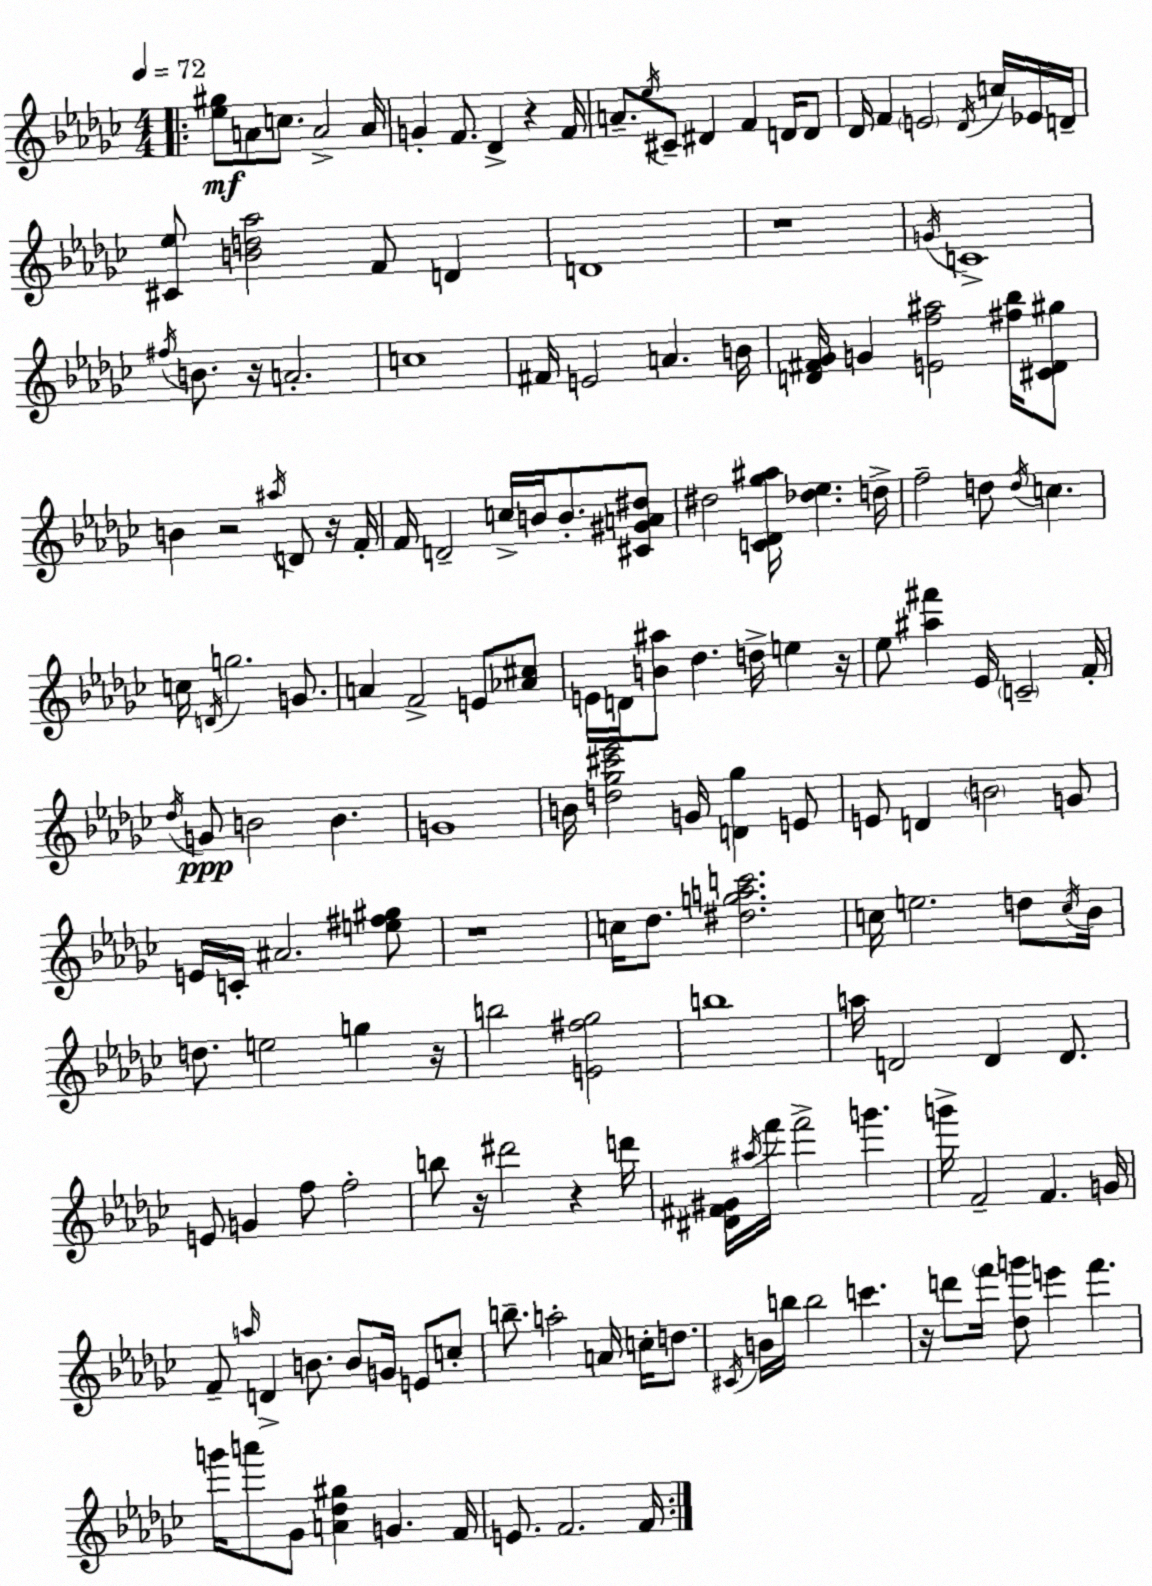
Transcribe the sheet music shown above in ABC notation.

X:1
T:
M:4/4
L:1/8
Q:1/4=72
K:Ebm
|: !mf![e^g] =A =c3/2 !accent!=A4 =A/2 | .=G2 F3/2 !accent!D2 z2 F/2 | !tenuto!=A3/2 {/e/2} !tenuto!^C ^D2 F2 =D/2 =D | D/2 F2 =E4 {/D/2} =c/2 _E/2 !tenuto!=D/2 |
[^Ce] [=B=da]4 F =D2 | =D8 | z8 | {/=G/2} !accent!=C8 |
{/^f/2} =B3/2 z/2 .=A6 | =c8 | ^F/2 =E4 =A3 =B/2 | [=D^FG]/2 =G2 [=E=f^a]4 [^fb]/2 [^C=D^g] |
=B2 z4 {/^a/2} =D z/2 .F/2 | F/2 !tenuto!=D4 !accent!=c/2 =B/2 .=B3/2 [^C^G=A^d] | ^d4 [=C_Dg^a]/2 [_de]3 !accent!=d/2 | !tenuto!f4 =d {/=d/2} =c3 |
=c/2 {/=D/2} =g6 =G3/2 | =A2 !accent!F4 =E [_A^c] | =E/2 =D/2 [=B^a] _d3 !accent!=d/2 =e2 z/2 | e [^a^f']2 E/2 !tenuto!=C4 .=F/2 |
{/d/2} !ppp!=G =B4 =B3 | =G8 | =B/2 [=dg^c'e']4 =G/2 [=D_g]2 =E | =E =D2 =B4 =G |
=E/2 .=C/2 ^A6 [=e^f^g] | z8 | =c/2 d3/2 [^d=g=a=c']6 | =c/2 =e6 =d {/=c/2} B/2 |
=d3/2 =e4 =g2 z/2 | =b4 [=E^fg]4 | =b8 | =a/2 =D4 =D2 =D3/2 |
=E =G2 f .f4 | =b z/2 ^d'4 z2 =d'/2 | [^D^F^G]/2 {/^a/2} =f'/2 !accent!=f'4 =g'3 | !accent!=g'/2 !tenuto!F4 F3 =G/2 |
!tenuto!F {=a/2} !accent!=D2 =B3/2 =B =G/2 =E .=c | !tenuto!=b3/2 .=a4 =A/2 .=c/2 =d3/2 | {/^C/2} =B/2 =b/2 =b4 =c'3 | z/2 =d' f'/2 [_d=g'] =e'2 f'3 |
=g'/2 =a' _G [=Ad^g]2 =G3 F/2 | =E3/2 F6 F/2 :|